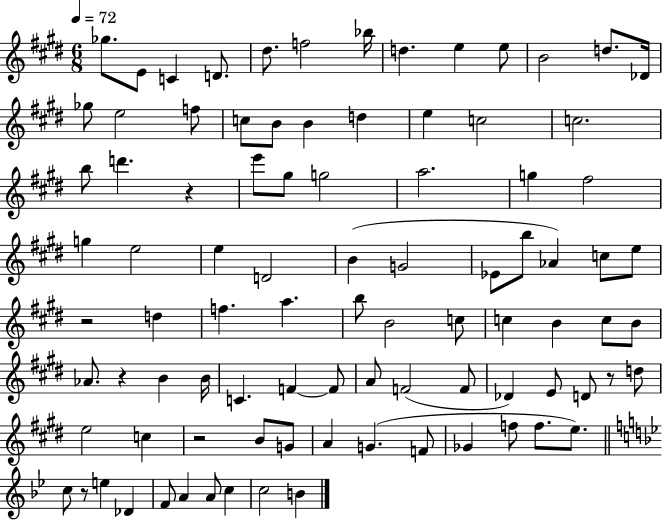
{
  \clef treble
  \numericTimeSignature
  \time 6/8
  \key e \major
  \tempo 4 = 72
  ges''8. e'8 c'4 d'8. | dis''8. f''2 bes''16 | d''4. e''4 e''8 | b'2 d''8. des'16 | \break ges''8 e''2 f''8 | c''8 b'8 b'4 d''4 | e''4 c''2 | c''2. | \break b''8 d'''4. r4 | e'''8 gis''8 g''2 | a''2. | g''4 fis''2 | \break g''4 e''2 | e''4 d'2 | b'4( g'2 | ees'8 b''8 aes'4) c''8 e''8 | \break r2 d''4 | f''4. a''4. | b''8 b'2 c''8 | c''4 b'4 c''8 b'8 | \break aes'8. r4 b'4 b'16 | c'4. f'4~ f'8 | a'8 f'2( f'8 | des'4) e'8 d'8 r8 d''8 | \break e''2 c''4 | r2 b'8 g'8 | a'4 g'4.( f'8 | ges'4 f''8 f''8. e''8.) | \break \bar "||" \break \key bes \major c''8 r8 e''4 des'4 | f'8 a'4 a'8 c''4 | c''2 b'4 | \bar "|."
}